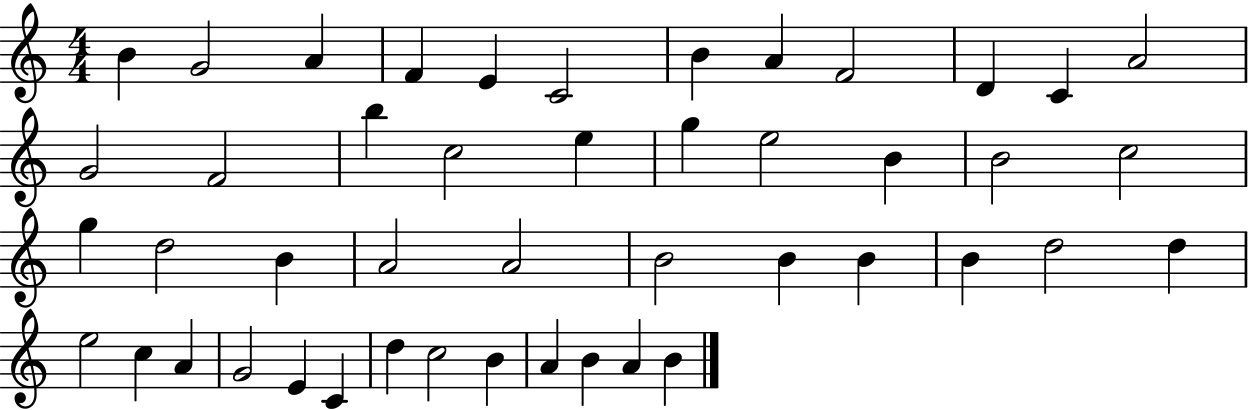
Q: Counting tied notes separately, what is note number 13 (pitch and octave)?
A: G4